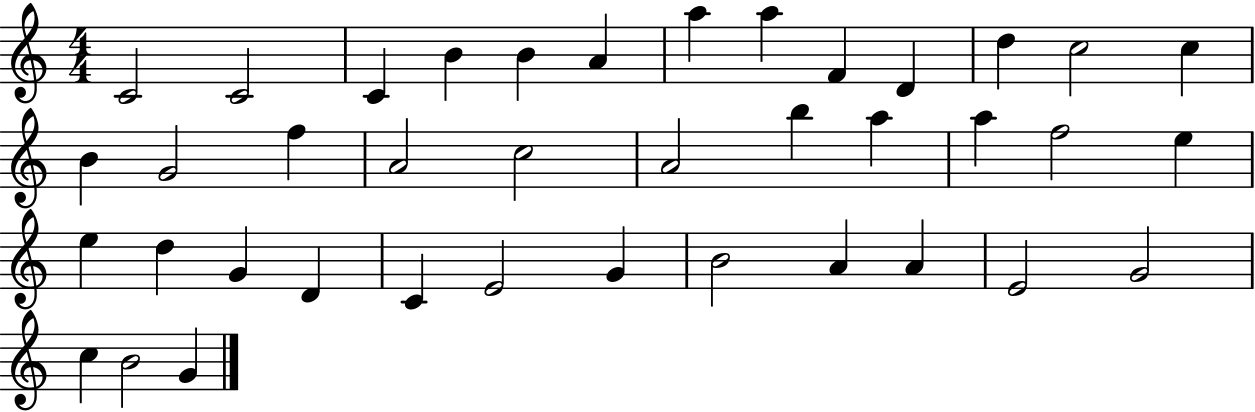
{
  \clef treble
  \numericTimeSignature
  \time 4/4
  \key c \major
  c'2 c'2 | c'4 b'4 b'4 a'4 | a''4 a''4 f'4 d'4 | d''4 c''2 c''4 | \break b'4 g'2 f''4 | a'2 c''2 | a'2 b''4 a''4 | a''4 f''2 e''4 | \break e''4 d''4 g'4 d'4 | c'4 e'2 g'4 | b'2 a'4 a'4 | e'2 g'2 | \break c''4 b'2 g'4 | \bar "|."
}